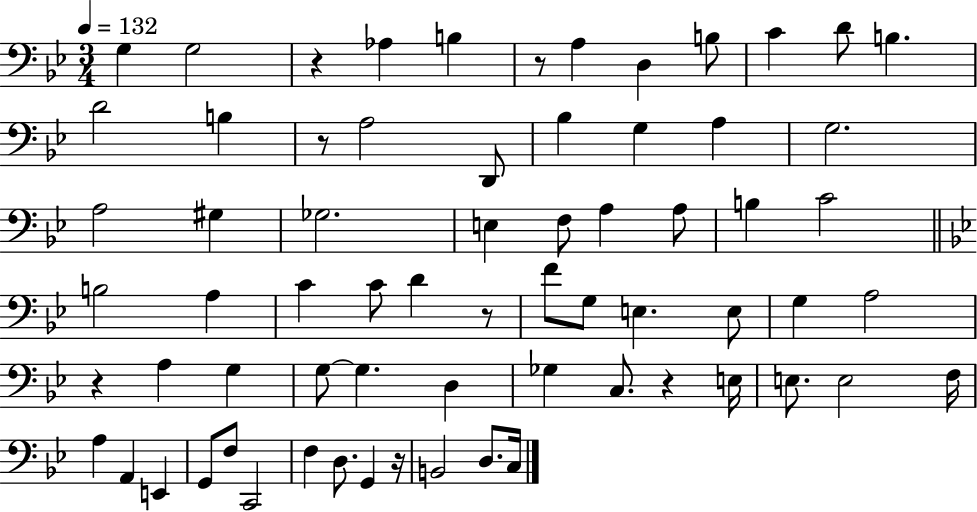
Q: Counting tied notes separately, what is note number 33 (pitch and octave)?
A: F4